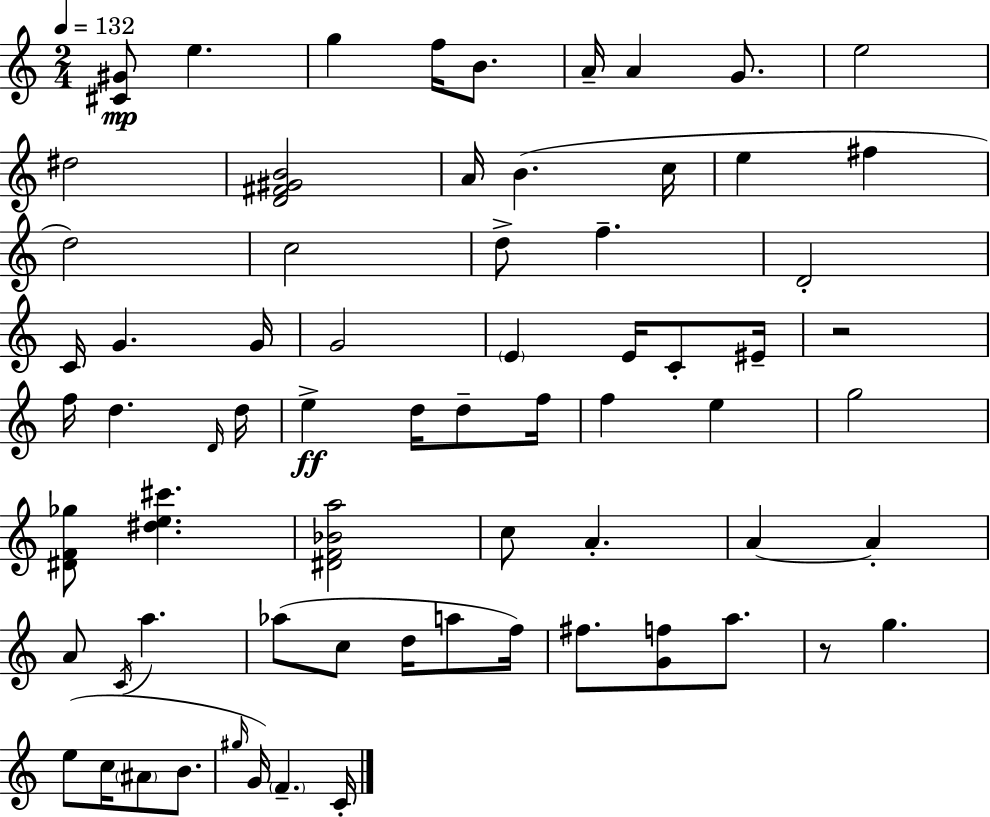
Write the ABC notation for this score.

X:1
T:
M:2/4
L:1/8
Q:1/4=132
K:C
!mp![^C^G] e3 | g2 f/2 B3/2 | !tenuto!A/2 A2 G3/2 | e4 |
^d4 | [D^F^GB]4 | A/2 (B3 c/2 | e2 ^f2 |
d4) | c4 | !accent!d !tenuto!f3 | .D4 |
C/2 G3 G/2 | G4 | E2 E/2 .C !tenuto!^E/2 | z4 |
f/2 d3 {D/2} d/2 | !ff!!accent!e2 d/2 !tenuto!d f/2 | f2 e2 | g4 |
[^DF_g] [^de^c']3 | [^DF_Ba]4 | c .A3 | A2- .A2 |
A {/C/2} a3 | (_a c d/2 =a f/2) | ^f3/2 [G=f] a3/2 | z g3 |
(e c/2 ^A B3/2 | {^g/2} =G/2) !tenuto!F3 .C/2 |]